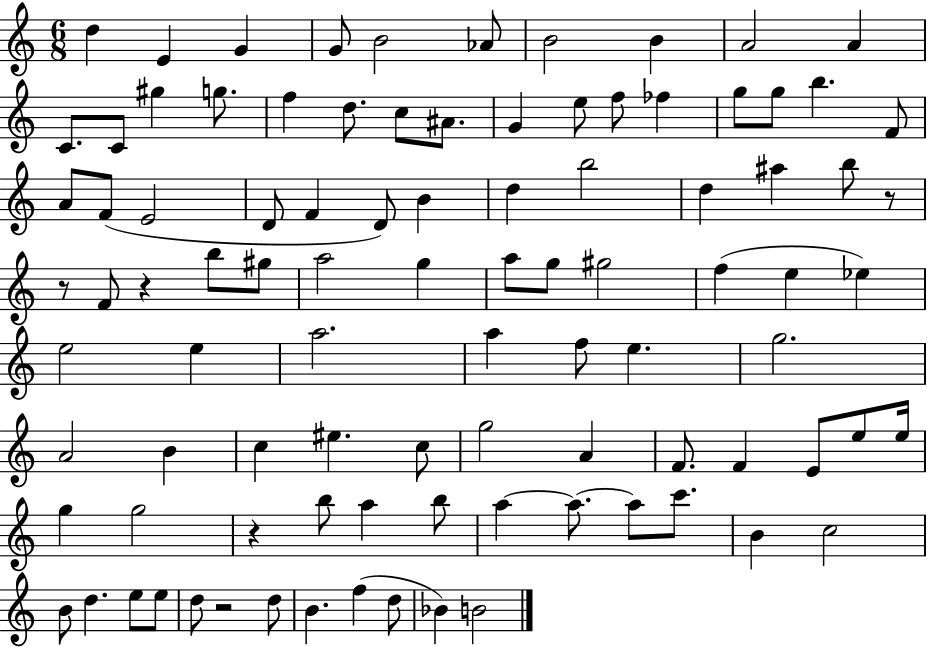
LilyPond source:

{
  \clef treble
  \numericTimeSignature
  \time 6/8
  \key c \major
  d''4 e'4 g'4 | g'8 b'2 aes'8 | b'2 b'4 | a'2 a'4 | \break c'8. c'8 gis''4 g''8. | f''4 d''8. c''8 ais'8. | g'4 e''8 f''8 fes''4 | g''8 g''8 b''4. f'8 | \break a'8 f'8( e'2 | d'8 f'4 d'8) b'4 | d''4 b''2 | d''4 ais''4 b''8 r8 | \break r8 f'8 r4 b''8 gis''8 | a''2 g''4 | a''8 g''8 gis''2 | f''4( e''4 ees''4) | \break e''2 e''4 | a''2. | a''4 f''8 e''4. | g''2. | \break a'2 b'4 | c''4 eis''4. c''8 | g''2 a'4 | f'8. f'4 e'8 e''8 e''16 | \break g''4 g''2 | r4 b''8 a''4 b''8 | a''4~ a''8.~ a''8 c'''8. | b'4 c''2 | \break b'8 d''4. e''8 e''8 | d''8 r2 d''8 | b'4. f''4( d''8 | bes'4) b'2 | \break \bar "|."
}